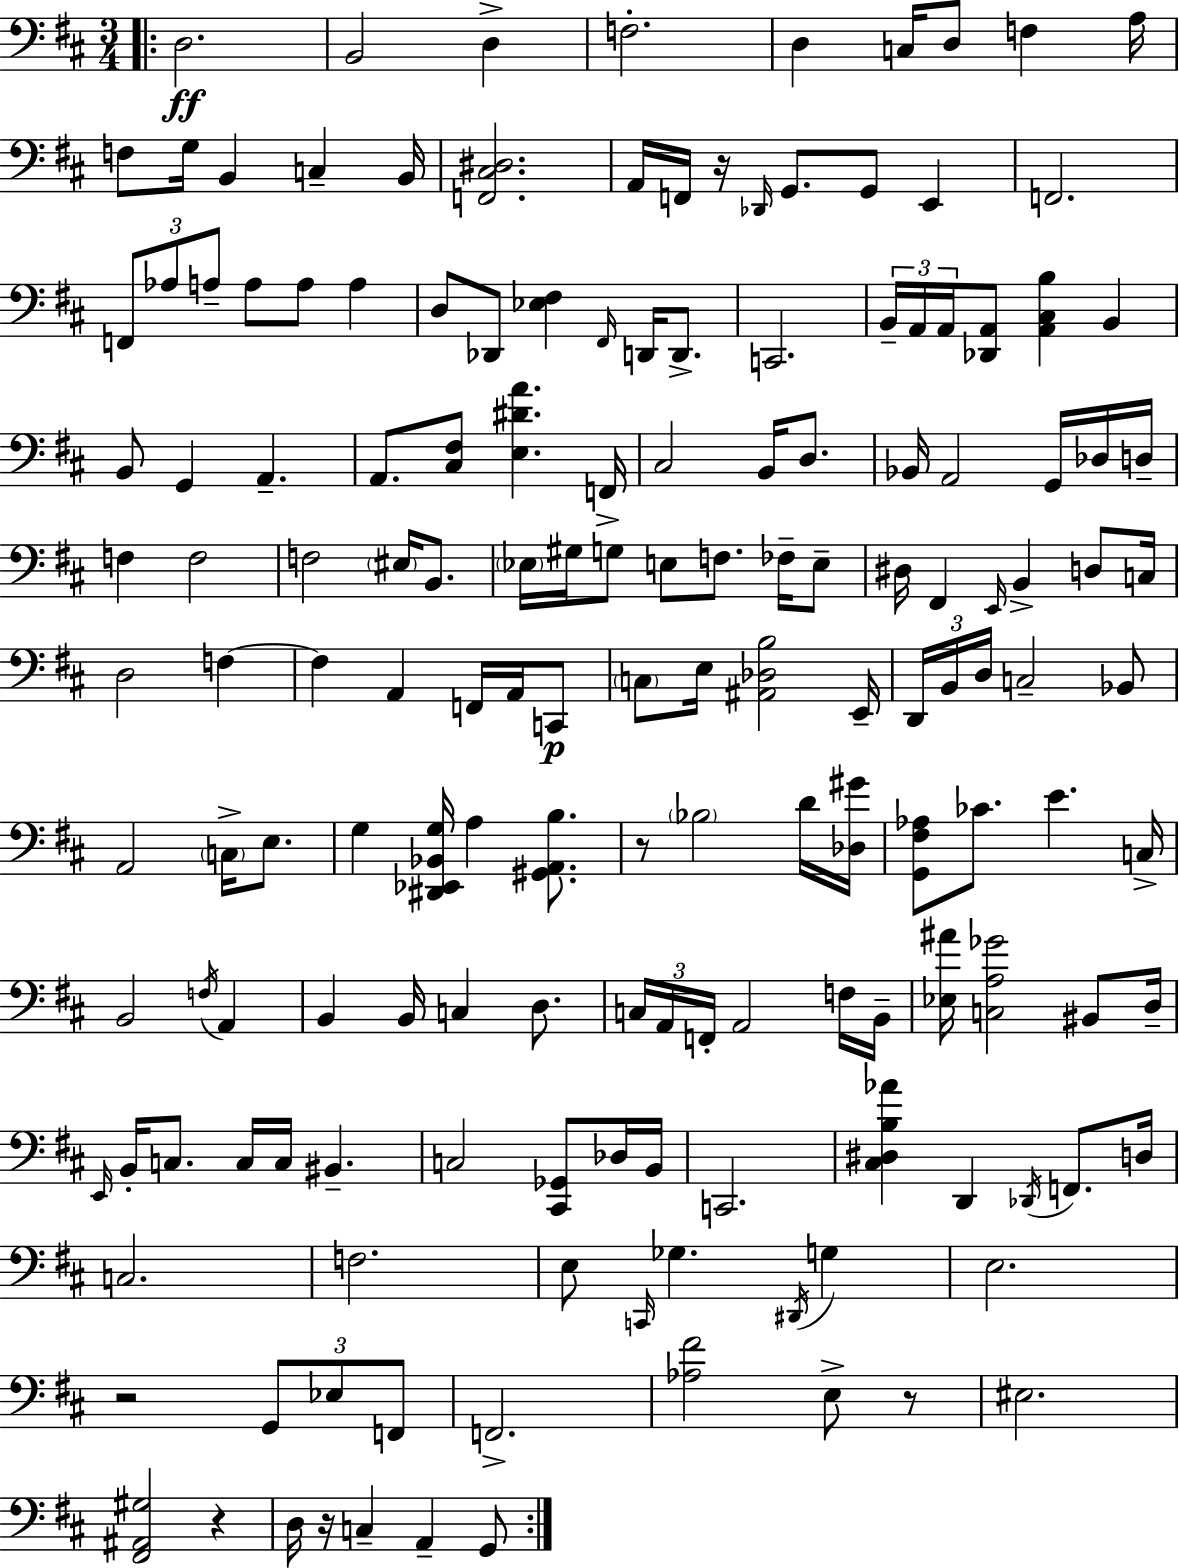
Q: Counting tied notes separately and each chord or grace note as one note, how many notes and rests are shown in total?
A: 163